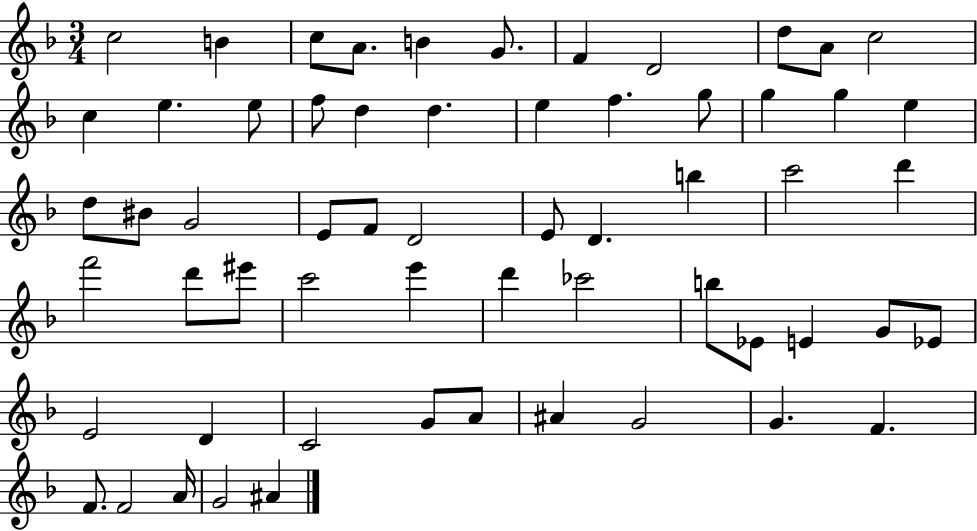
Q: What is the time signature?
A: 3/4